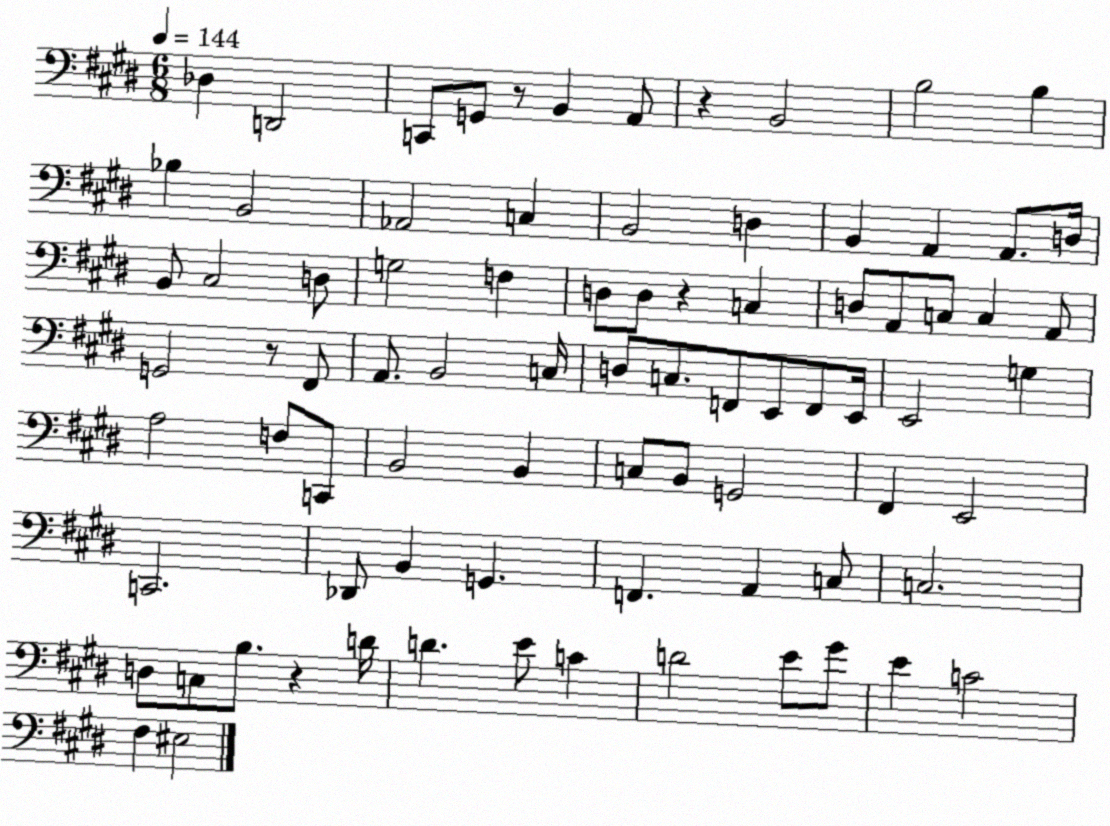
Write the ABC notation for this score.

X:1
T:
M:6/8
L:1/8
Q:1/4=144
K:E clef=bass
_D,2 =D,,4 | =C,, =G,, z B,,2 A,, | z2 B,,4 | B,4 B,2 |
_B,2 =B,,4 | _A,,4 =C,2 | B,,4 =D,2 | B,,2 A,,2 A,,3/2 =D,/2 |
B,, C,4 =D, | =G,4 =F,2 | =D, =D, z2 =C,2 | =D, A,, =C, =C,2 A,, |
=G,,4 z F,, | A,,3/2 B,,4 =C,/2 | =D, =C,3/2 =F,, E,, =F,, E,,/2 | E,,4 =G,2 |
A,4 =F, =C,, | B,,4 B,,2 | =C, B,, =G,,4 | F,,2 E,,4 |
=C,,6 | _D,, B,,2 =G,,3 | =F,,3 A,,2 =C, | =C,6 |
=D, =C, B,3/2 z2 =D/2 | =D3 E =C2 | =D4 E G | E2 =C4 |
F,2 ^E,4 |]